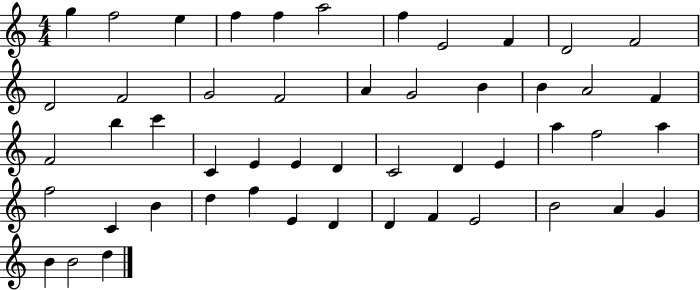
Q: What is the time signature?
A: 4/4